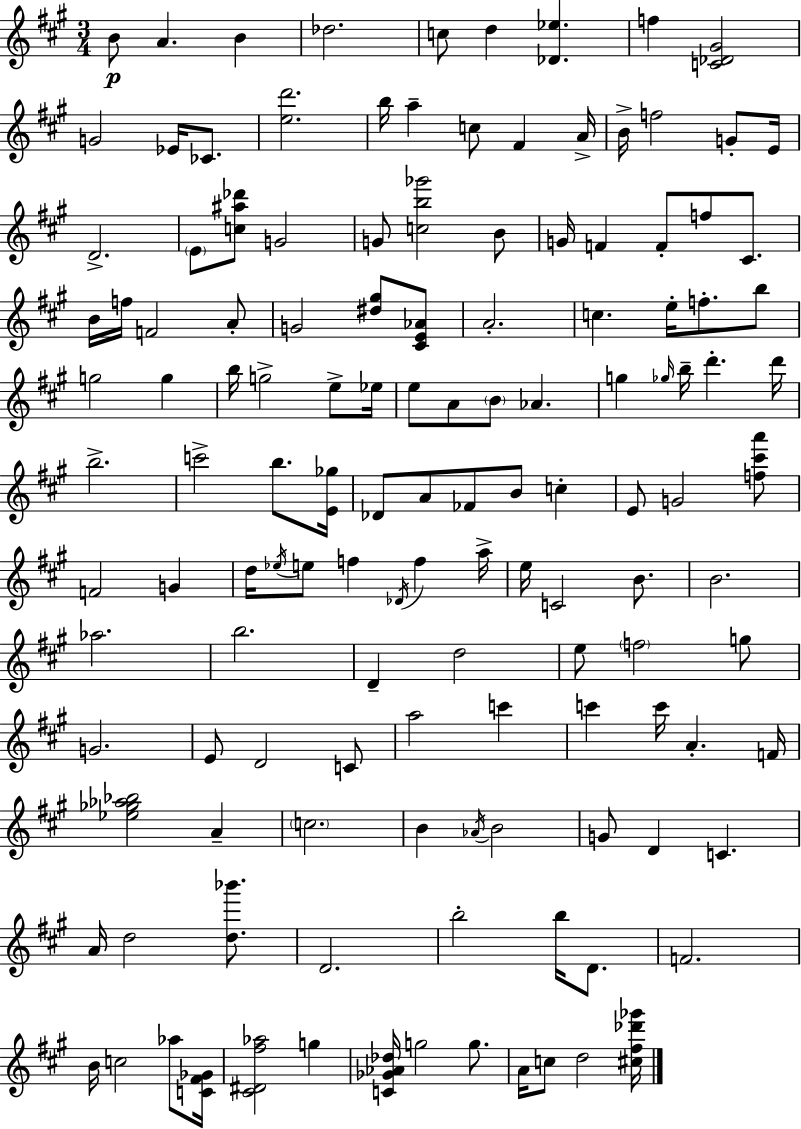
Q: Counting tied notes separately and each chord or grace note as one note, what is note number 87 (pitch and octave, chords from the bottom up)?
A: Ab5